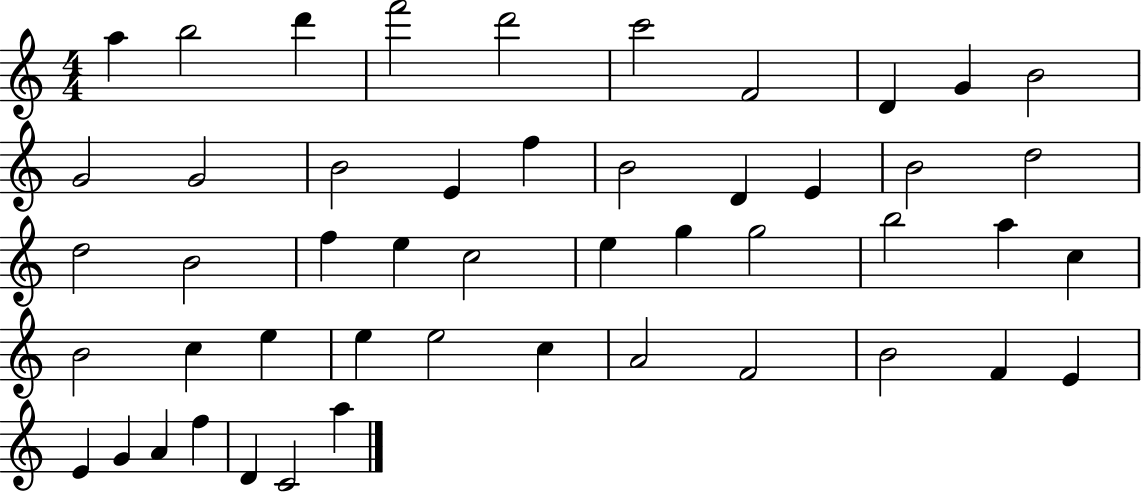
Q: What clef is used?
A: treble